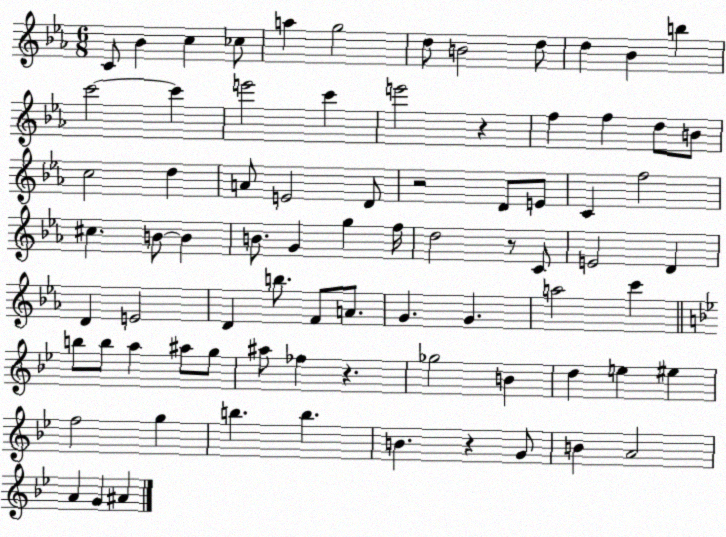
X:1
T:
M:6/8
L:1/8
K:Eb
C B2 c2 _c | =a2 g4 | d =B4 d | d2 B2 =b2 |
c'4- c'2 | =e'4 c'2 | =e'4 z2 | f2 f2 d =B |
c4 d2 | =A =E4 D | z4 D =E | C2 f4 |
^c3 =B- =B2 | =B3/2 G2 g2 f/2 | d4 z C | =E4 D2 |
D2 =E4 | D2 =b3/2 F =A3/2 | G3 G3 | =a4 c'2 ||
K:Bb
=b =b a2 ^a g | ^a _f2 z3 | _g4 =B2 | d2 =e2 ^e2 |
f4 g2 | =b3 =b3 | =B3 z2 G | =B2 A4 |
A2 G2 ^A2 |]